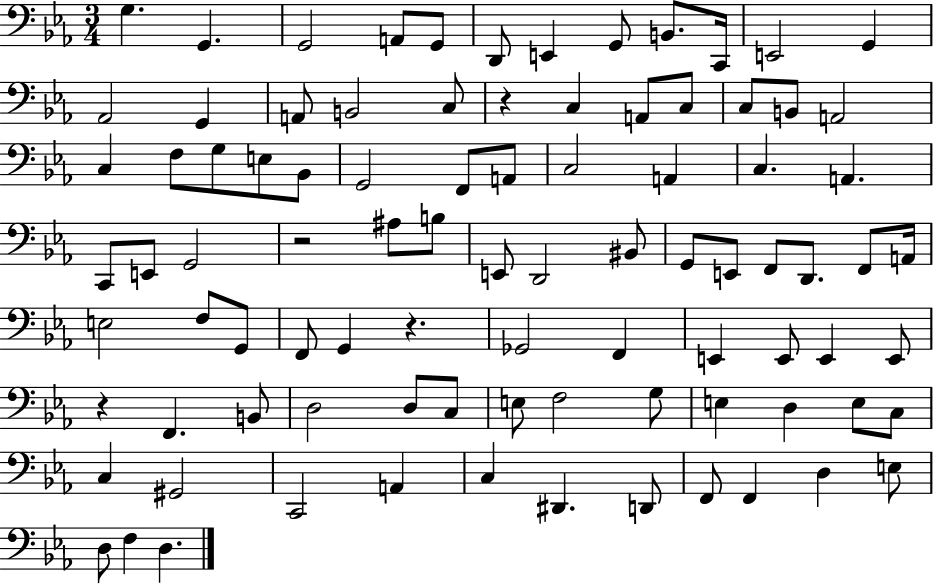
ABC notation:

X:1
T:
M:3/4
L:1/8
K:Eb clef=bass
G,3 G,,3 | G,,4 =A,, G,, | D,, =E,,2 G,, =B,,3/2 C,,/2 | =E,,4 G,,2 |
A,,4 G,,2 | =A,, =B,,4 C, | z2 C,2 =A,, C, | C, =B,, =A,,4 |
C,2 F, G, =E, B,, | G,,4 F,, =A,, | C,4 =A,,2 | C,3 =A,,3 |
C,, =E,, G,,4 | z4 ^A, =B, | =E,, D,,4 ^B,, | G,, =E,, F,, D,,3/2 F,, =A,,/2 |
=E,4 F, G,, | F,, G,,2 z3 | _G,,4 F,,2 | =E,,2 =E,, =E,,2 =E,, |
z2 F,,3 =B,, | D,4 D, C, | =E, F,4 G, | =E,2 D,2 =E, C, |
C,2 ^G,,4 | C,,4 =A,,2 | C,2 ^D,,3 =D,, | F,, F,,2 D,2 =E, |
D, F,2 D,3 |]